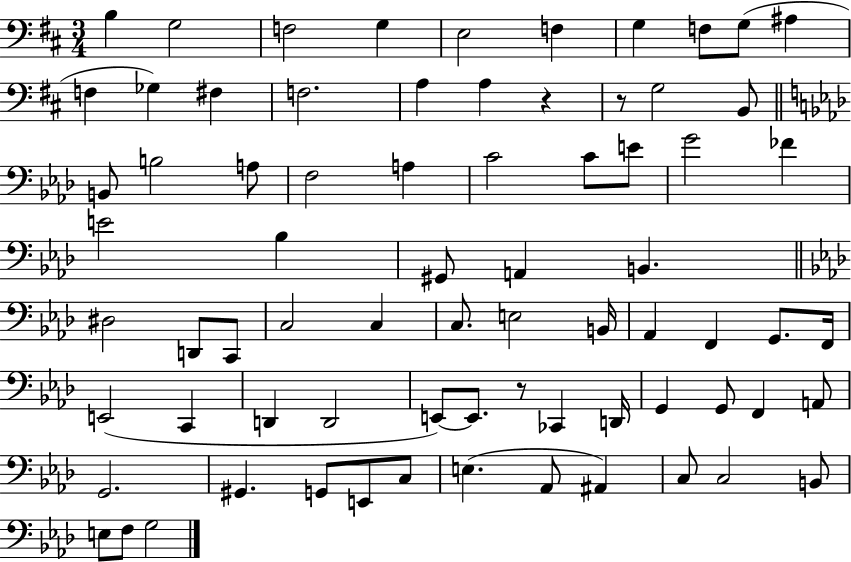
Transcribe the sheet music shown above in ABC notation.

X:1
T:
M:3/4
L:1/8
K:D clef=bass
B,2 G,4 | =F,4 G,2 | E,4 =F,2 | G,2 =F, (G, ^A,2 |
=F,2 _G,2) ^F,2 | =F,6 | A,2 A,2 z2 | z G,4 B,, ||
K:Ab clef=bass
=B,, =B,4 =A, | F,4 =A,2 | C4 C =E | G4 _F2 |
=E4 B,2 | ^G,, =A,,2 =B,,3 ||
K:Ab clef=bass
^D,4 =D,, C,, | C,4 C,2 | C,3/2 =E,4 =B,,/2 | A,,2 F,,2 G,,3/2 F,,/2 |
(=E,,4 C,,2 | =D,,2 =D,,4 | =E,,-) =E,,3/2 z _C,,2 =D,,/2 | G,,2 G,, F,,2 =A,, |
G,,6 | ^G,,3 =G,, =E,, C, | (=E,3 A,, ^A,,2) | C, C,4 =B,, |
=E, F, G,4 |]